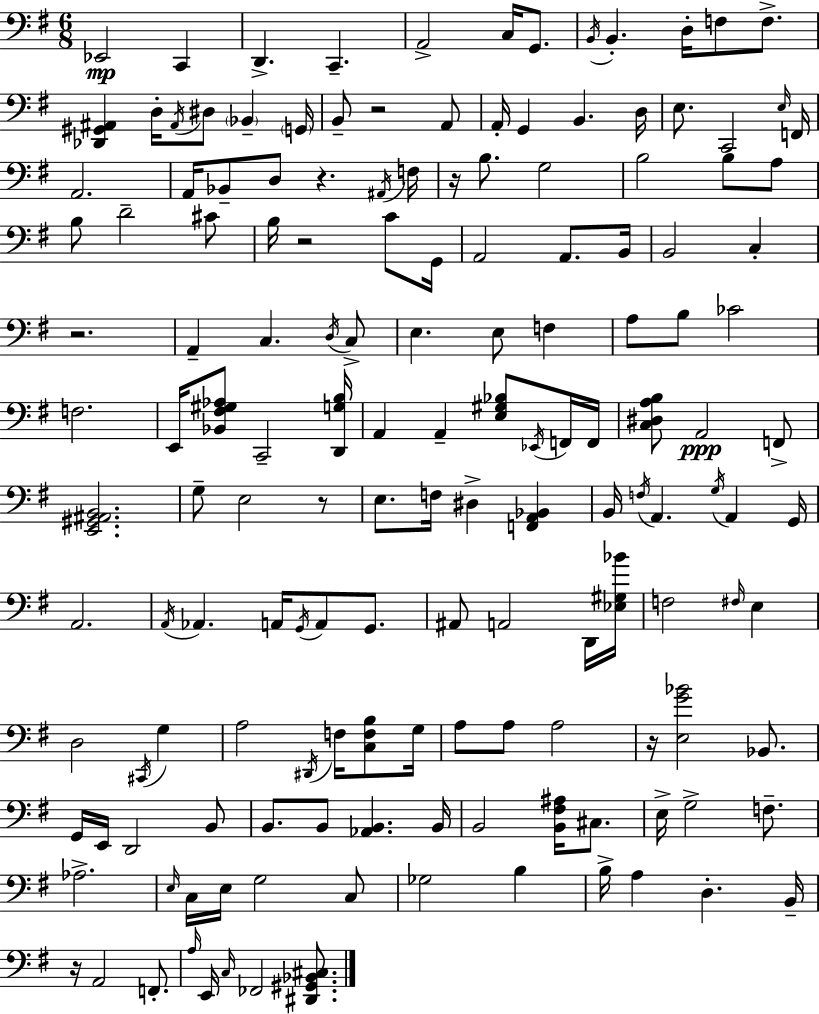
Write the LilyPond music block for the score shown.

{
  \clef bass
  \numericTimeSignature
  \time 6/8
  \key g \major
  ees,2\mp c,4 | d,4.-> c,4.-- | a,2-> c16 g,8. | \acciaccatura { b,16 } b,4.-. d16-. f8 f8.-> | \break <des, gis, ais,>4 d16-. \acciaccatura { ais,16 } dis8 \parenthesize bes,4-- \parenthesize g,16 | b,8-- r2 a,8 | a,16-. g,4 b,4. d16 | e8. c,2 \grace { e16 } f,16 | \break a,2. | a,16 bes,8-- d8 r4. \acciaccatura { ais,16 } f16 | r16 b8. g2 | b2 b8 a8 | \break b8 d'2-- cis'8 | b16 r2 c'8 g,16 | a,2 a,8. b,16 | b,2 c4-. | \break r2. | a,4-- c4. \acciaccatura { d16 } c8-> | e4. e8 f4 | a8 b8 ces'2 | \break f2. | e,16 <bes, fis gis aes>8 c,2-- <d, g b>16 | a,4 a,4-- <e gis bes>8 \acciaccatura { ees,16 } f,16 f,16 | <c dis a b>8 a,2\ppp f,8-> | \break <e, gis, ais, b,>2. | g8-- e2 r8 | e8. f16 dis4-> <f, a, bes,>4 | b,16 \acciaccatura { f16 } a,4. \acciaccatura { g16 } a,4 g,16 | \break a,2. | \acciaccatura { a,16 } aes,4. a,16 \acciaccatura { g,16 } a,8 g,8. | ais,8 a,2 d,16 <ees gis bes'>16 | f2 \grace { fis16 } e4 | \break d2 \acciaccatura { cis,16 } g4 | a2 \acciaccatura { dis,16 } f16 <c f b>8 g16 | a8 a8 a2 | r16 <e g' bes'>2 bes,8. | \break g,16 e,16 d,2 b,8 | b,8. b,8 <aes, b,>4. b,16 | b,2 <b, fis ais>16 cis8. | e16-> g2-> f8.-- | \break aes2.-> | \grace { e16 } c16 e16 g2 c8 | ges2 b4 | b16-> a4 d4.-. b,16-- | \break r16 a,2 f,8.-. | \grace { a16 } e,16 \grace { c16 } fes,2 <dis, gis, bes, cis>8. | \bar "|."
}